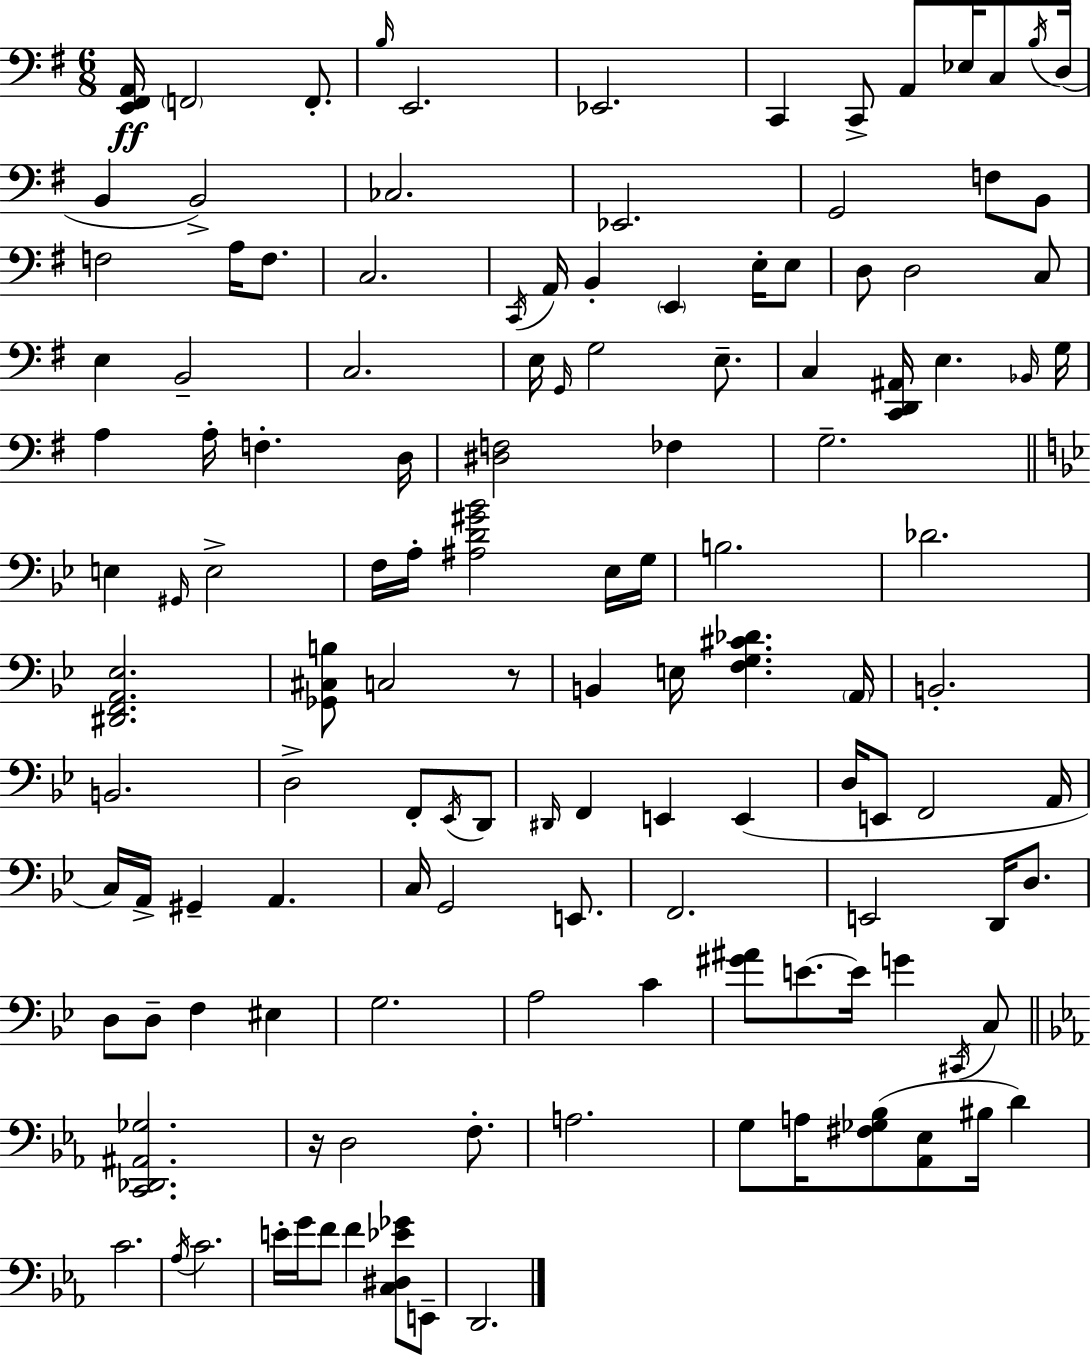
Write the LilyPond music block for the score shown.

{
  \clef bass
  \numericTimeSignature
  \time 6/8
  \key e \minor
  <e, fis, a,>16\ff \parenthesize f,2 f,8.-. | \grace { b16 } e,2. | ees,2. | c,4 c,8-> a,8 ees16 c8 \acciaccatura { b16 }( d16 | \break b,4 b,2->) | ces2. | ees,2. | g,2 f8 b,8 | \break f2 a16 f8. | c2. | \acciaccatura { c,16 } a,16 b,4-. \parenthesize e,4 e16-. e8 | d8 d2 c8 | \break e4 b,2-- | c2. | e16 \grace { g,16 } g2 e8.-- | c4 <c, d, ais,>16 e4. \grace { bes,16 } g16 | \break a4 a16-. f4.-. d16 | <dis f>2 fes4 | g2.-- | \bar "||" \break \key g \minor e4 \grace { gis,16 } e2-> | f16 a16-. <ais d' gis' bes'>2 ees16 g16 | b2. | des'2. | \break <dis, f, a, ees>2. | <ges, cis b>8 c2 r8 | b,4 e16 <f g cis' des'>4. \parenthesize a,16 | b,2.-. | \break b,2. | d2-> f,8-. \acciaccatura { ees,16 } d,8 | \grace { dis,16 } f,4 e,4 e,4( | d16 e,8 f,2 a,16 | \break c16) a,16-> gis,4-- a,4. | c16 g,2 e,8. | f,2. | e,2 d,16 d8. | \break d8 d8-- f4 eis4 | g2. | a2 c'4 | <gis' ais'>8 e'8.~ e'16 g'4 \acciaccatura { cis,16 } c8 | \break \bar "||" \break \key ees \major <c, des, ais, ges>2. | r16 d2 f8.-. | a2. | g8 a16 <fis ges bes>8( <aes, ees>8 bis16 d'4) | \break c'2. | \acciaccatura { aes16 } c'2. | e'16-. g'16 f'8 f'4 <c dis ees' ges'>8 e,8-- | d,2. | \break \bar "|."
}